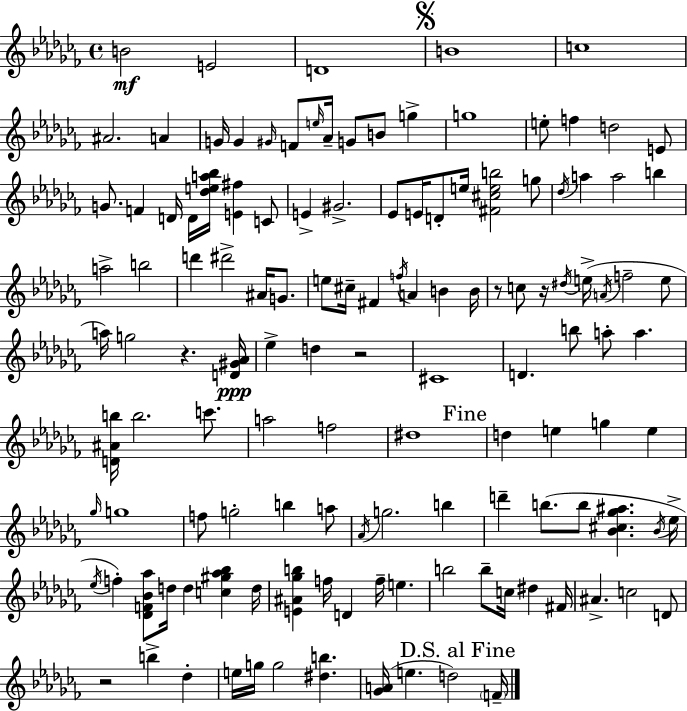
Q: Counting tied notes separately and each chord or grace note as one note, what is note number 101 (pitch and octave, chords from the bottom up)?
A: D5